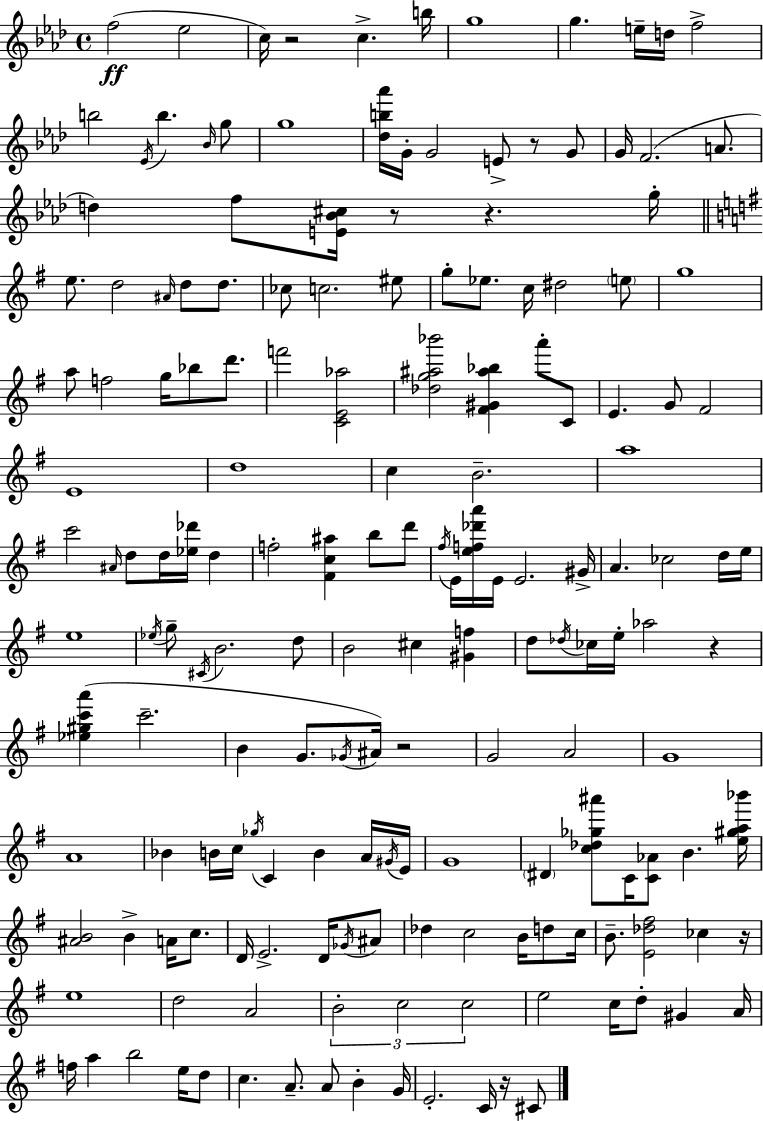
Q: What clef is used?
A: treble